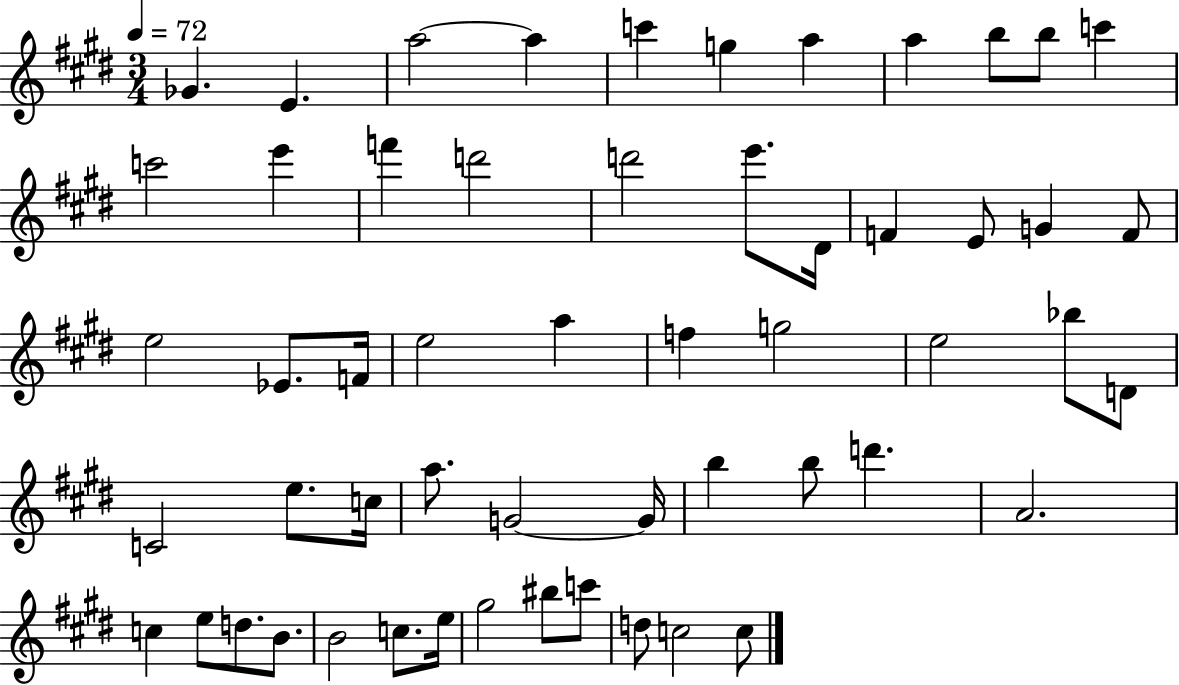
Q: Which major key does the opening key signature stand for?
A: E major